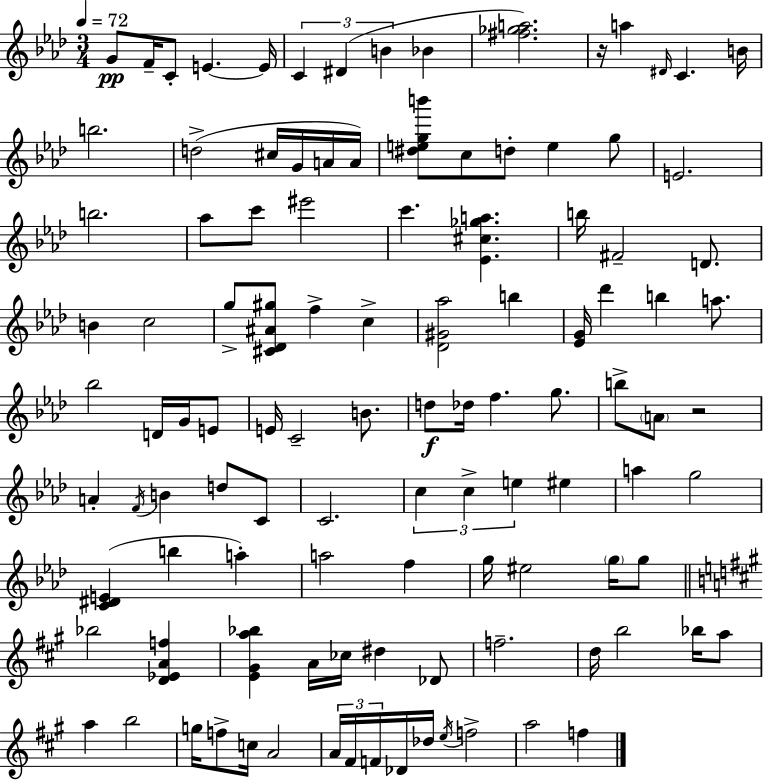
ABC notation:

X:1
T:
M:3/4
L:1/8
Q:1/4=72
K:Ab
!pp!G !tenuto!F/2 .C =E3- =E/2 | (3C2 (^D2 =B2 _B2 | [^f_g=a]6) | z/2 =a2 {^D/2} C3 =B/2 |
=b6 | (!accent!=d4 ^c/2 G/2 =A/2 =A/2) | [^d=eg=b'] c .=d =e2 g | =E6 |
=b6 | a c' ^e'4 | c'3 [E^c_g=a]3 | =b/2 !tenuto!^F4 =D3/2 |
=B2 c4 | !accent!g [^CD^A^g] !accent!f2 !accent!=c2 | [D^Ga]4 =b2 | [EG]/2 d'2 =b2 =a3/2 |
b4 =D/2 G/2 =E | =E/2 !tenuto!C4 =B3/2 | !f!=d _d/2 f3 g3/2 | !accent!=b =A z4 |
.=A2 {/F/2} =B2 =d C | C6 | (3c2 !accent!c2 =e2 ^e2 | =a2 g4 |
([C^D=E]2 =b2 .=a2) | =a4 f2 | g/2 ^e4 g/2 g ||
K:A
_b4 [D_EA=f]2 | [EGa_b]2 A/2 _c/2 ^d2 _D | !tenuto!=f6 | d/2 b4 _b/2 a |
a2 b4 | =g/2 !accent!=f =c/2 A4 | (3A/2 F/2 =F/2 _D/2 _d/2 {/e/2} !accent!=f4 | a4 =f2 |]